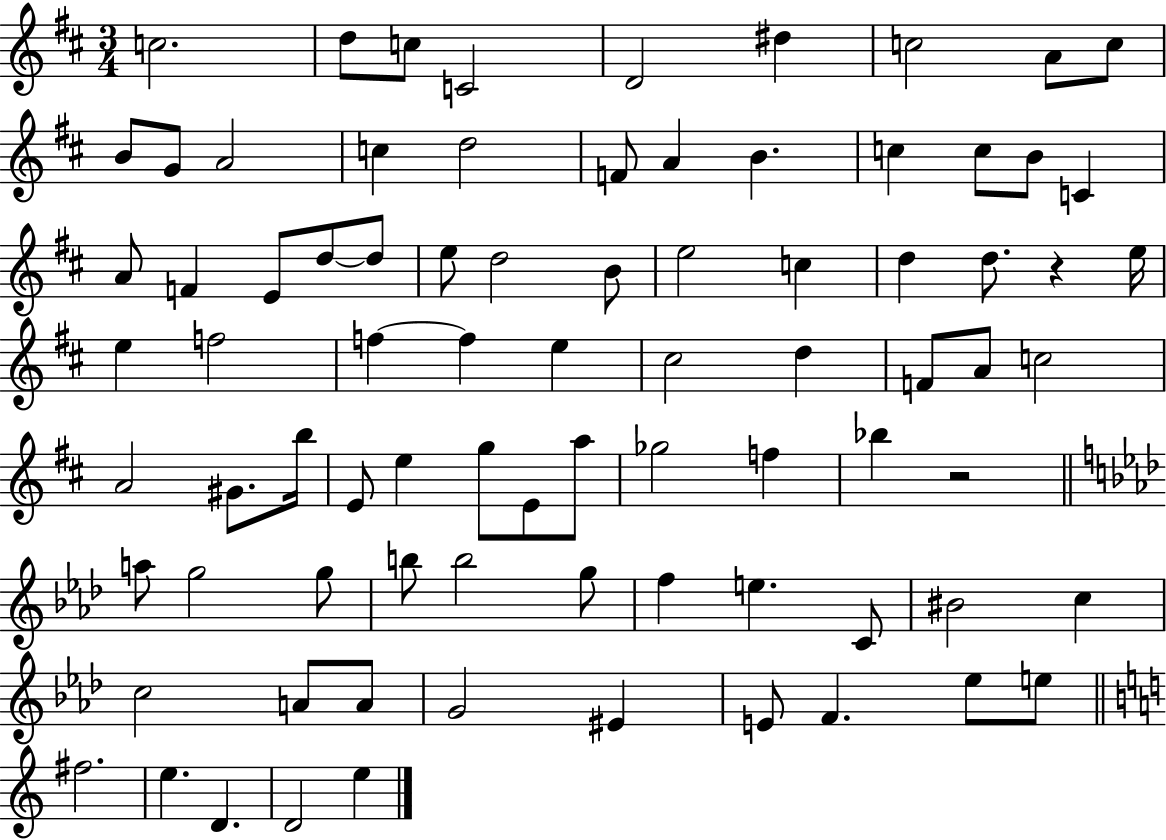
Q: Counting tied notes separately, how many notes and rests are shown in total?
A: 82